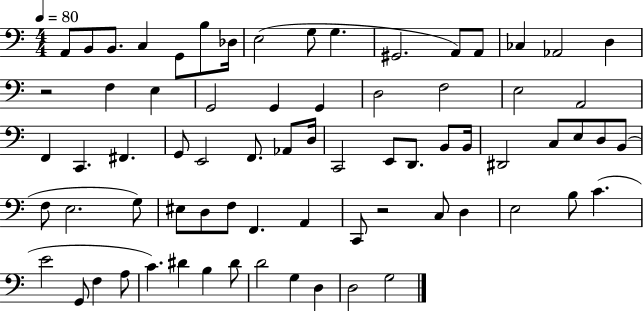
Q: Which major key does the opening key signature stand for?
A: C major